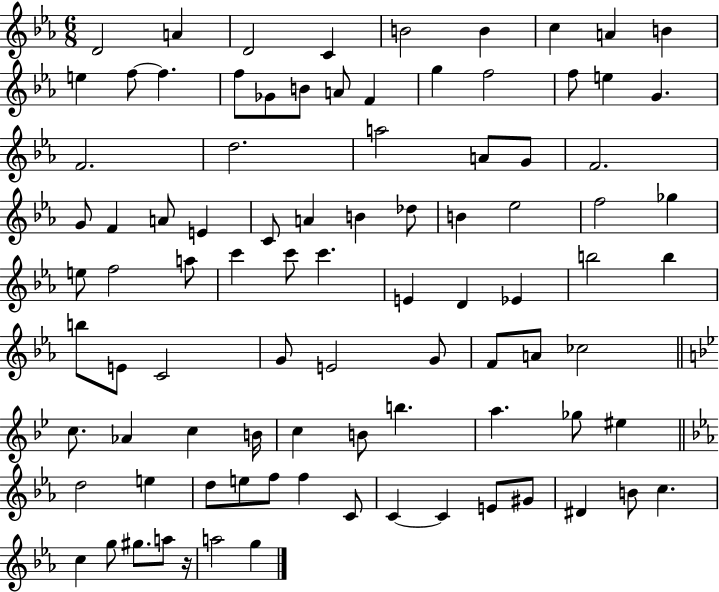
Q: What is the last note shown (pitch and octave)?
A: G5